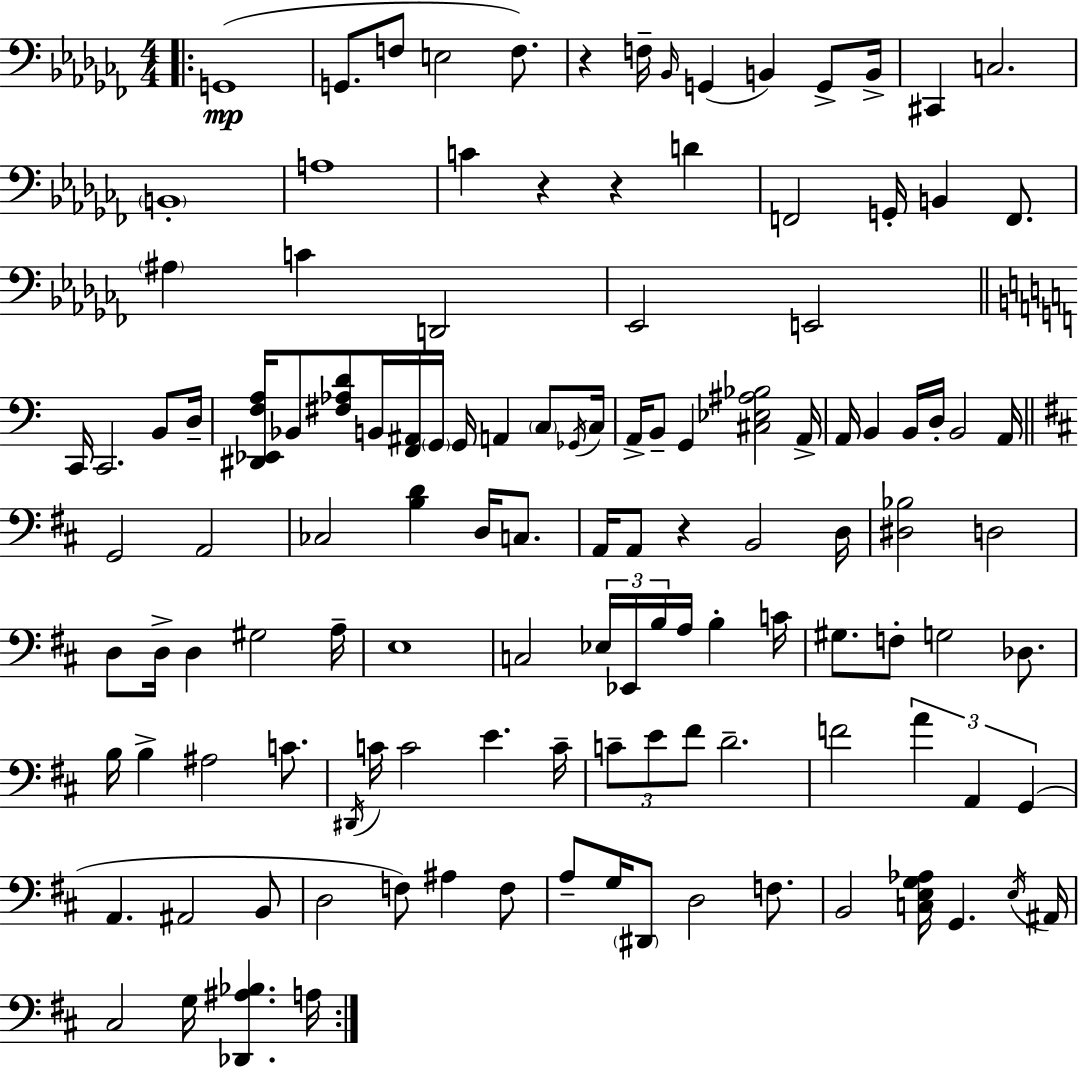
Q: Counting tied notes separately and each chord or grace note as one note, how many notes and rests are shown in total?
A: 123